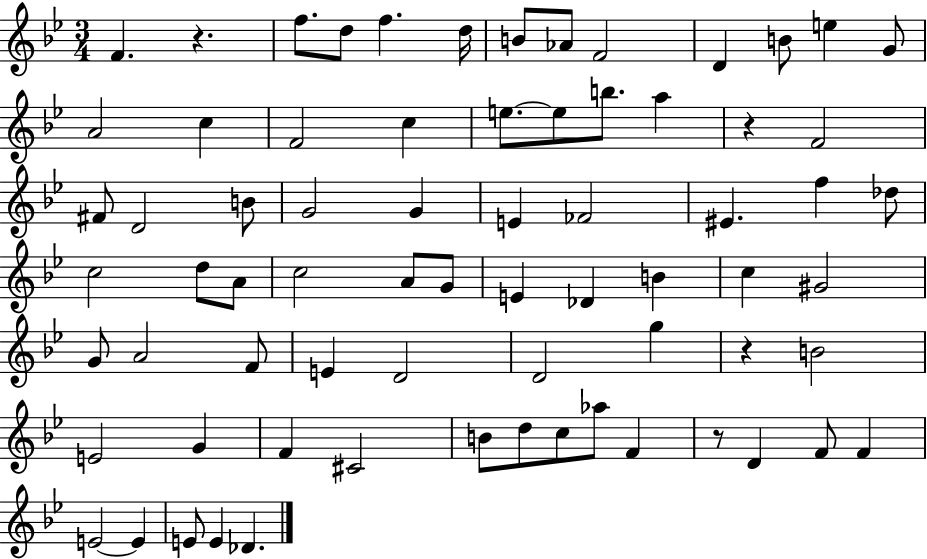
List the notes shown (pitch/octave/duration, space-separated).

F4/q. R/q. F5/e. D5/e F5/q. D5/s B4/e Ab4/e F4/h D4/q B4/e E5/q G4/e A4/h C5/q F4/h C5/q E5/e. E5/e B5/e. A5/q R/q F4/h F#4/e D4/h B4/e G4/h G4/q E4/q Fb4/h E#4/q. F5/q Db5/e C5/h D5/e A4/e C5/h A4/e G4/e E4/q Db4/q B4/q C5/q G#4/h G4/e A4/h F4/e E4/q D4/h D4/h G5/q R/q B4/h E4/h G4/q F4/q C#4/h B4/e D5/e C5/e Ab5/e F4/q R/e D4/q F4/e F4/q E4/h E4/q E4/e E4/q Db4/q.